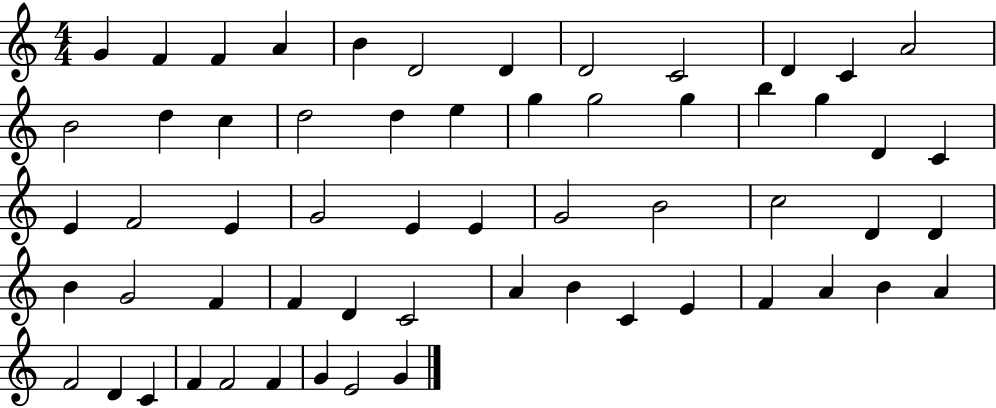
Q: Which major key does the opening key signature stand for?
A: C major